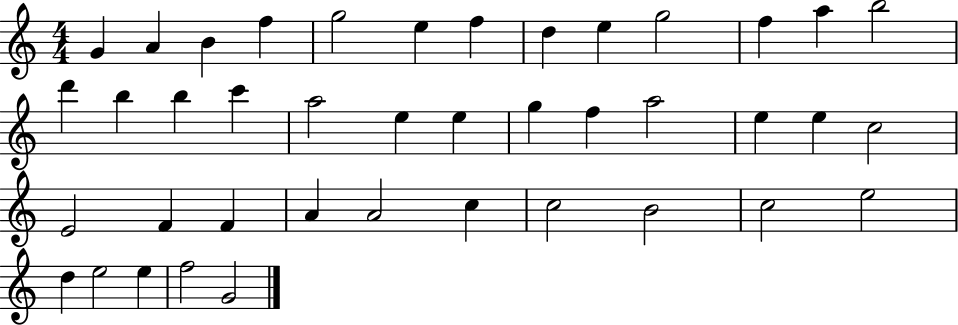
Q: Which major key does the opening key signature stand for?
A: C major